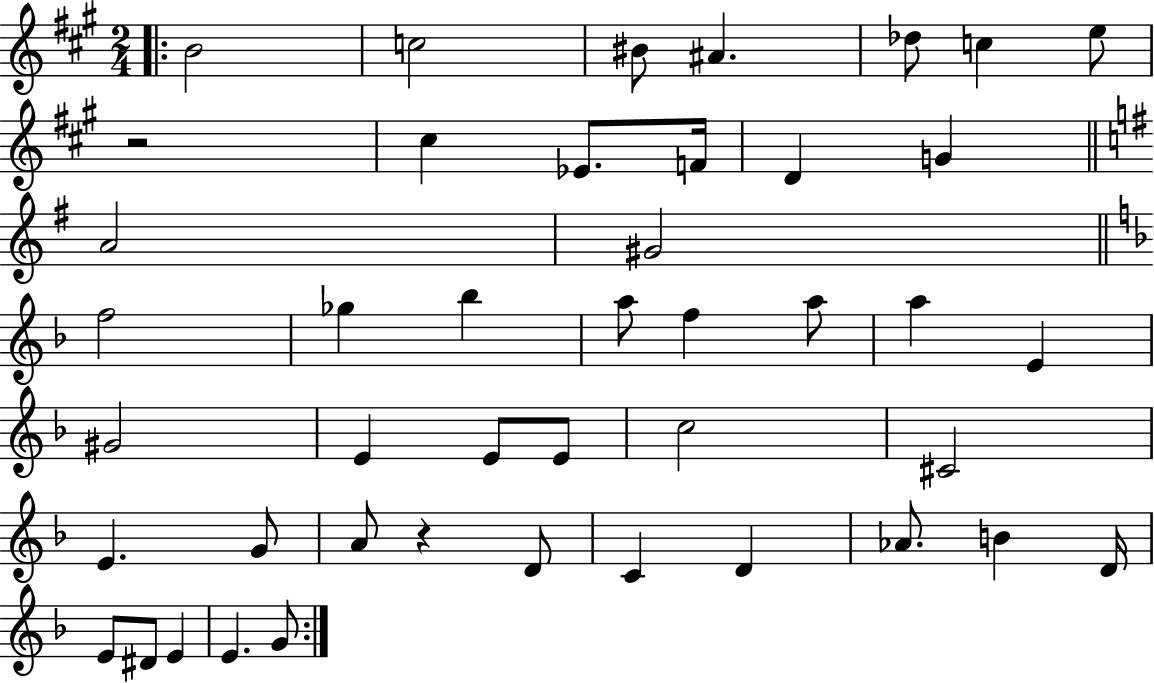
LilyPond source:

{
  \clef treble
  \numericTimeSignature
  \time 2/4
  \key a \major
  \repeat volta 2 { \bar ".|:" b'2 | c''2 | bis'8 ais'4. | des''8 c''4 e''8 | \break r2 | cis''4 ees'8. f'16 | d'4 g'4 | \bar "||" \break \key g \major a'2 | gis'2 | \bar "||" \break \key d \minor f''2 | ges''4 bes''4 | a''8 f''4 a''8 | a''4 e'4 | \break gis'2 | e'4 e'8 e'8 | c''2 | cis'2 | \break e'4. g'8 | a'8 r4 d'8 | c'4 d'4 | aes'8. b'4 d'16 | \break e'8 dis'8 e'4 | e'4. g'8 | }
}